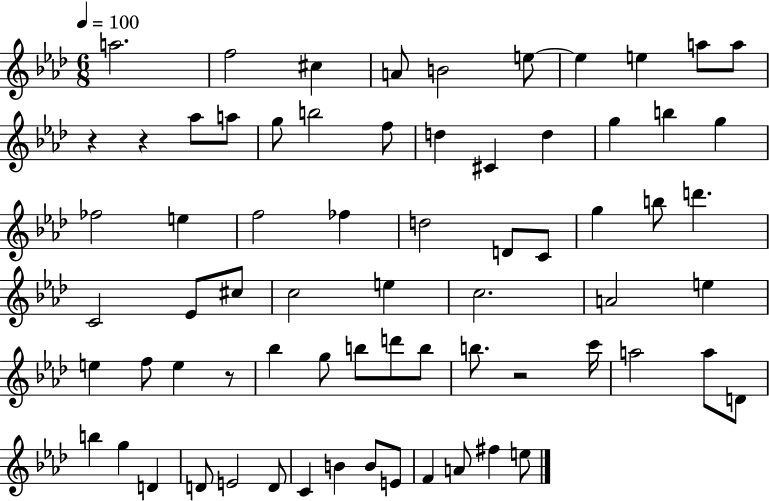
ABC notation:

X:1
T:
M:6/8
L:1/8
Q:1/4=100
K:Ab
=a6 | f4 ^c2 | =A =B4 =e- | =e2 =e2 =a =a |
z2 z2 a =a | g =b4 f | =d2 ^C2 =d2 | g2 =b2 g2 |
_f4 =e2 | f4 _f2 | =d4 =D C | g2 =b =d'3 |
C4 E ^c | c4 =e2 | c6 | =A4 =e2 |
=e2 f =e2 z | b2 g =b =d' =b | =b3/2 z4 c'/2 | =a4 =a =D |
=b2 g2 =D2 | =D =E4 =D | C2 =B2 =B =E | F2 =A ^f2 =e |]